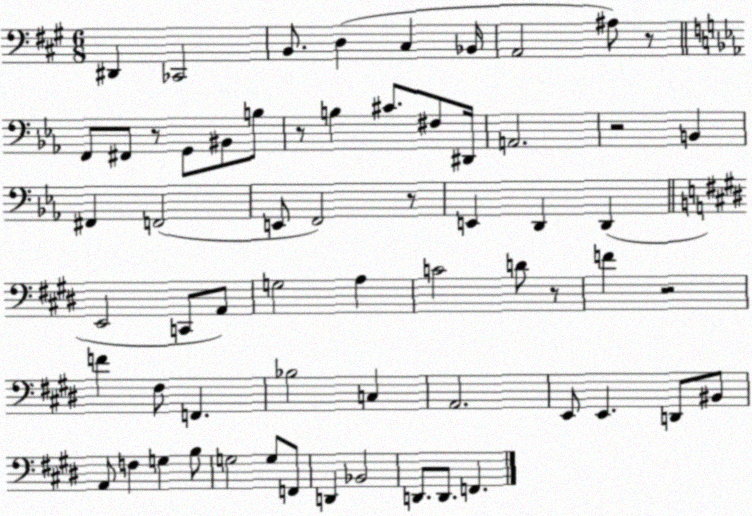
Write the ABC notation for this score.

X:1
T:
M:6/8
L:1/8
K:A clef=bass
^D,,2 _C,,4 | B,,3/2 (D,2 C,2 _B,,/2 | A,,4 ^A,) z ||
K:Cm clef=bass
F,, ^F,, z G,, ^B,, =B, | z =B,2 ^C3/2 ^F, ^D,,/2 | =A,,6 | z4 =B,,2 |
^F,,2 (=F,,4 | =E,, F,,4) z | =E,,2 D,,2 (D,,2 ||
K:E clef=bass
E,,4 =C,, A,,) | =G,4 A,2 | =C4 =D z | =F2 z4 |
=F2 ^F, =F,,3 | _B,4 =C,2 | A,,6 | E,, E,,3 =D,, ^B,, |
A,, =F,2 =G,2 B, | =G,4 =G, =F,, | =D,,2 _B,,4 | =D,,3/2 =D,,3/2 =F,,3 |]